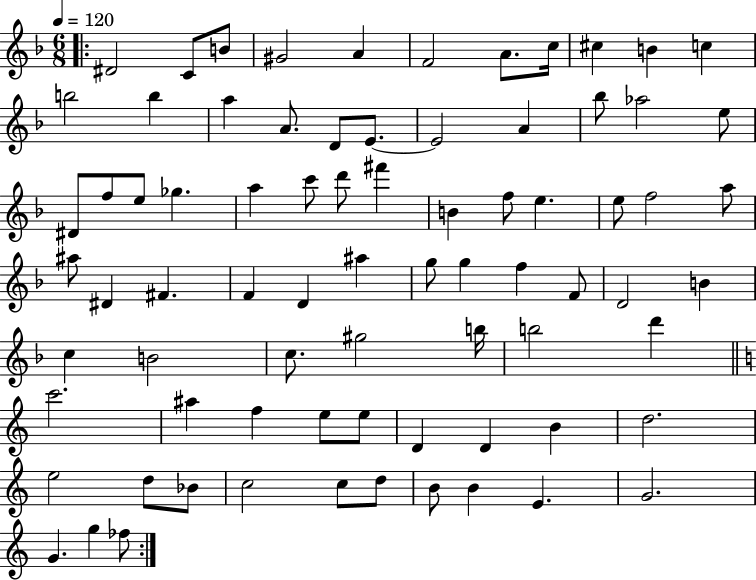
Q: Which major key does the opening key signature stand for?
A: F major